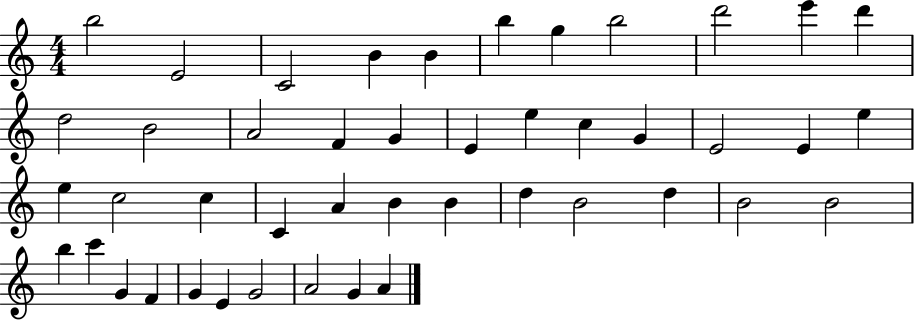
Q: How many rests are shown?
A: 0